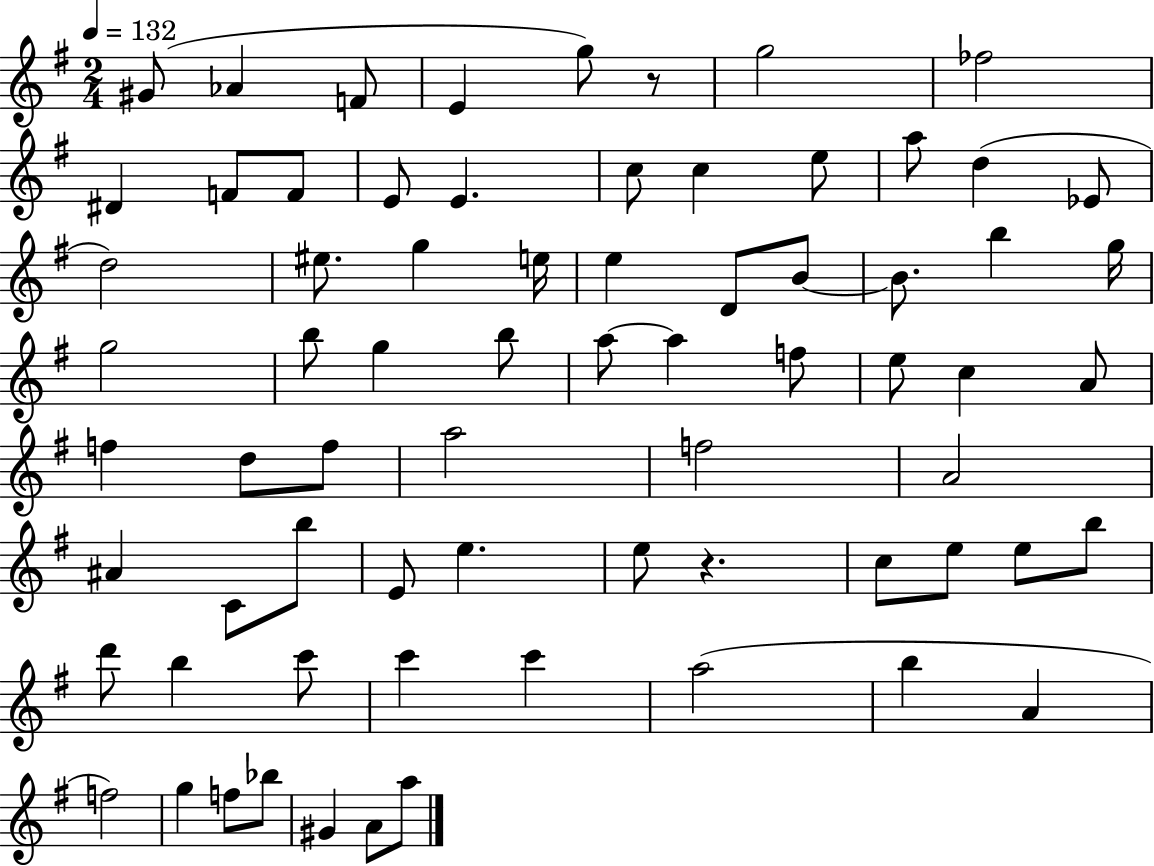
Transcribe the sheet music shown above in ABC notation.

X:1
T:
M:2/4
L:1/8
Q:1/4=132
K:G
(^G _A2 =F | E2 g) z | g4 | _f4 |
^D2 =F =F | E E3 | c c2 e | a (d2 _E |
d4) | ^e3/2 g2 =e/2 | e2 D B- | B3/2 b2 g/2 |
g4 | b g2 b | a- a2 =f | e c2 A |
=f2 d =f | a4 | =f4 | A4 |
^A2 C b | E e3 | e z3 | c e e b |
d' b2 c' | c'2 c'2 | (a4 | b2 A2 |
=f4) | g2 =f _b | ^G2 A a |]